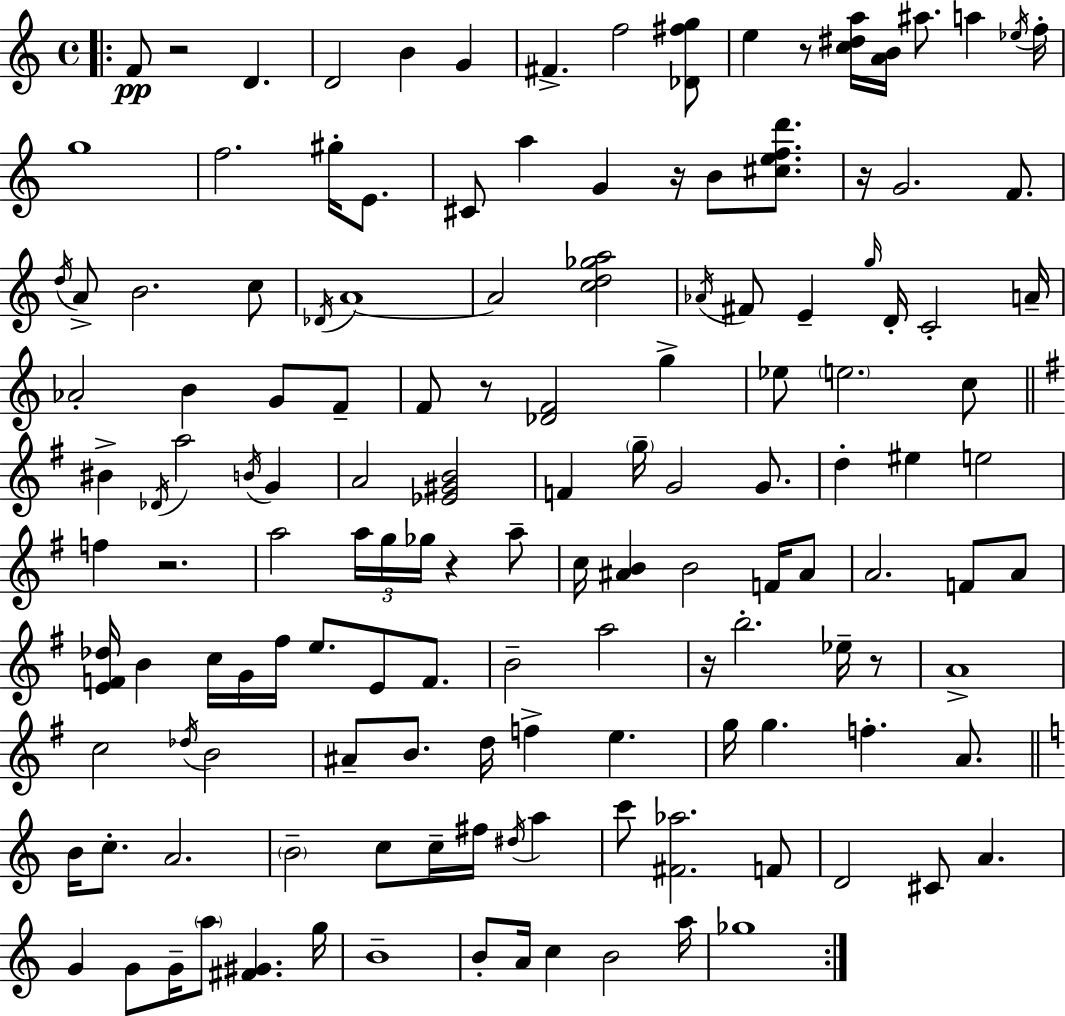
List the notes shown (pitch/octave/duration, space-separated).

F4/e R/h D4/q. D4/h B4/q G4/q F#4/q. F5/h [Db4,F#5,G5]/e E5/q R/e [C5,D#5,A5]/s [A4,B4]/s A#5/e. A5/q {Eb5/s} F5/s G5/w F5/h. G#5/s E4/e. C#4/e A5/q G4/q R/s B4/e [C#5,E5,F5,D6]/e. R/s G4/h. F4/e. {D5/s} A4/e B4/h. C5/e {Db4/s} A4/w A4/h [C5,D5,Gb5,A5]/h {Ab4/s} F#4/e E4/q {G5/s} D4/s C4/h A4/s Ab4/h B4/q G4/e F4/e F4/e R/e [Db4,F4]/h G5/q Eb5/e E5/h. C5/e B#4/q {Db4/s} A5/h {B4/s} G4/q A4/h [Eb4,G#4,B4]/h F4/q G5/s G4/h G4/e. D5/q E#5/q E5/h F5/q R/h. A5/h 3(A5/s G5/s Gb5/s) R/q A5/e C5/s [A#4,B4]/q B4/h F4/s A#4/e A4/h. F4/e A4/e [E4,F4,Db5]/s B4/q C5/s G4/s F#5/s E5/e. E4/e F4/e. B4/h A5/h R/s B5/h. Eb5/s R/e A4/w C5/h {Db5/s} B4/h A#4/e B4/e. D5/s F5/q E5/q. G5/s G5/q. F5/q. A4/e. B4/s C5/e. A4/h. B4/h C5/e C5/s F#5/s {D#5/s} A5/q C6/e [F#4,Ab5]/h. F4/e D4/h C#4/e A4/q. G4/q G4/e G4/s A5/e [F#4,G#4]/q. G5/s B4/w B4/e A4/s C5/q B4/h A5/s Gb5/w